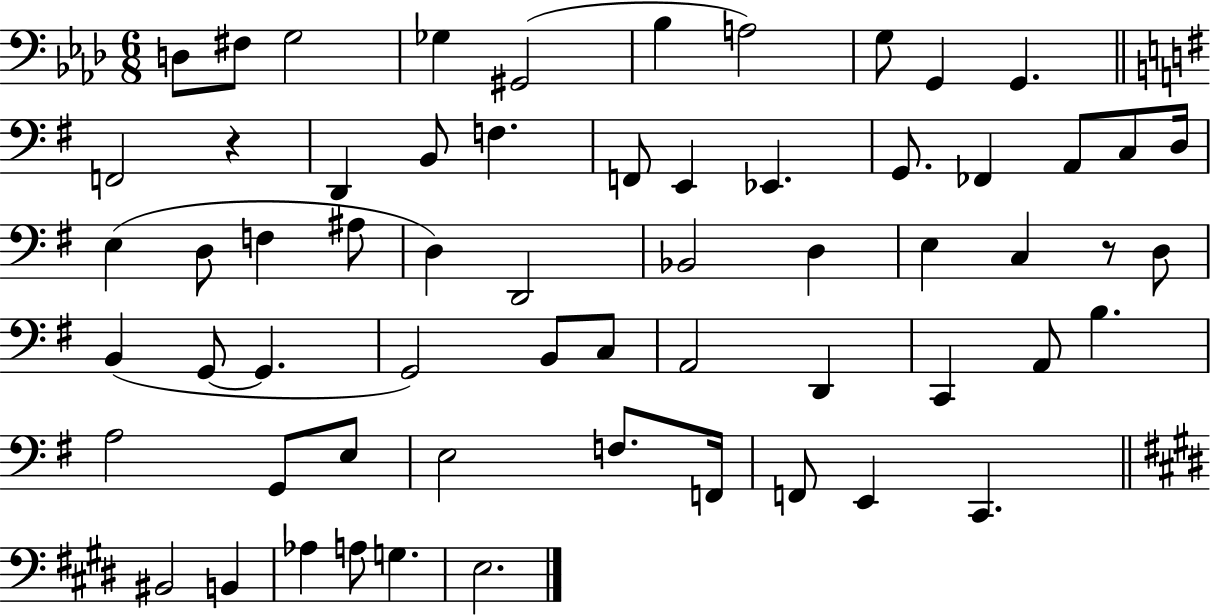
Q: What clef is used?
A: bass